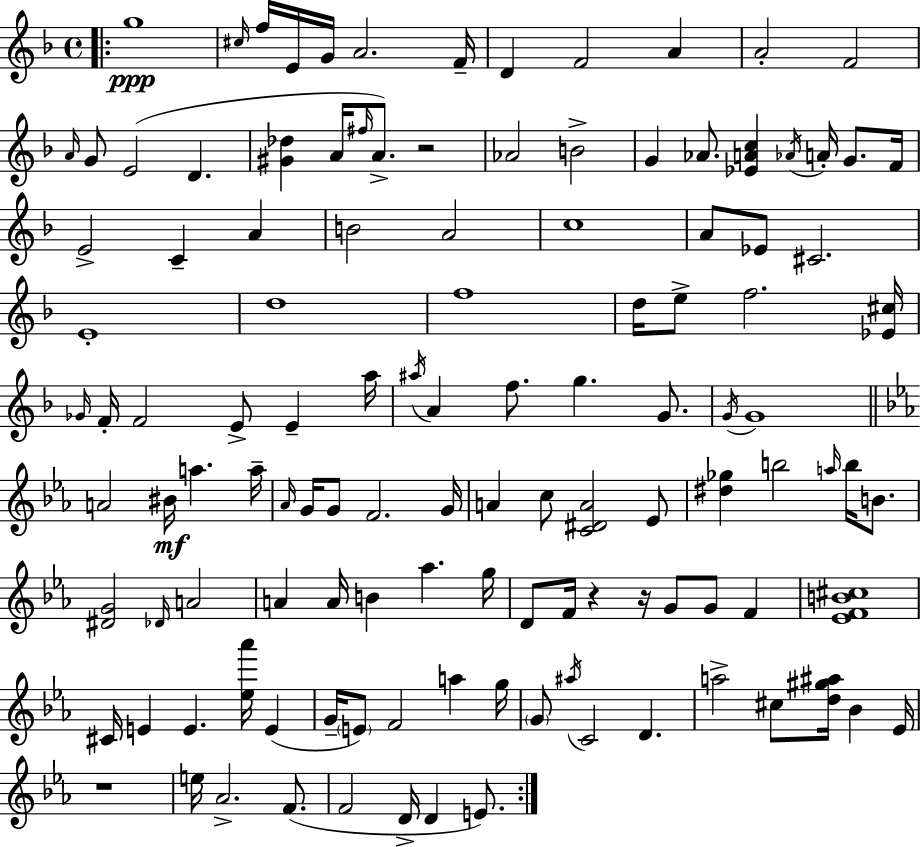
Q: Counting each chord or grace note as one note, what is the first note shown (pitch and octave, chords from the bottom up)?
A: G5